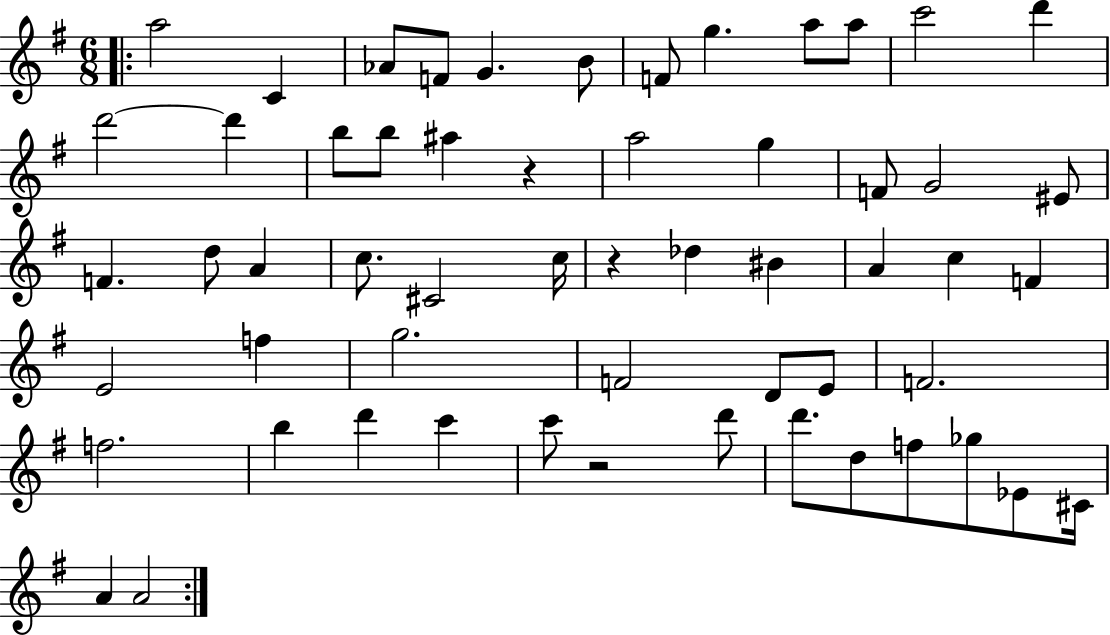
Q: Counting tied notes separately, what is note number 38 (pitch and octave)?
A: D4